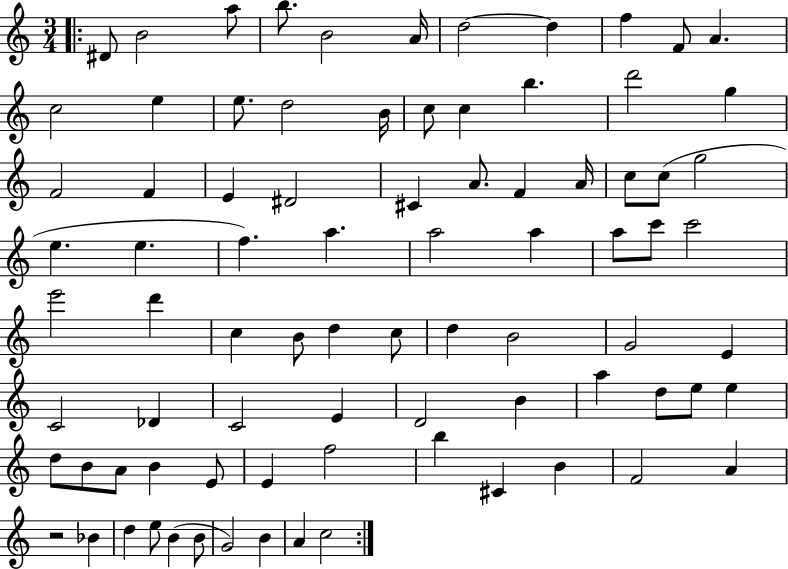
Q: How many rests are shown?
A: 1